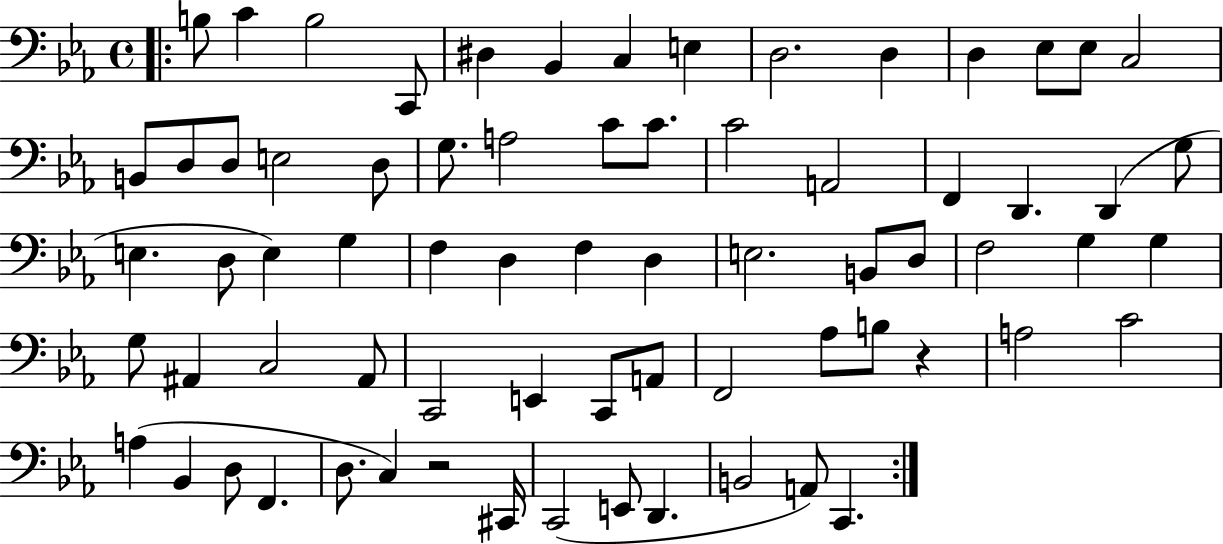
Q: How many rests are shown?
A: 2